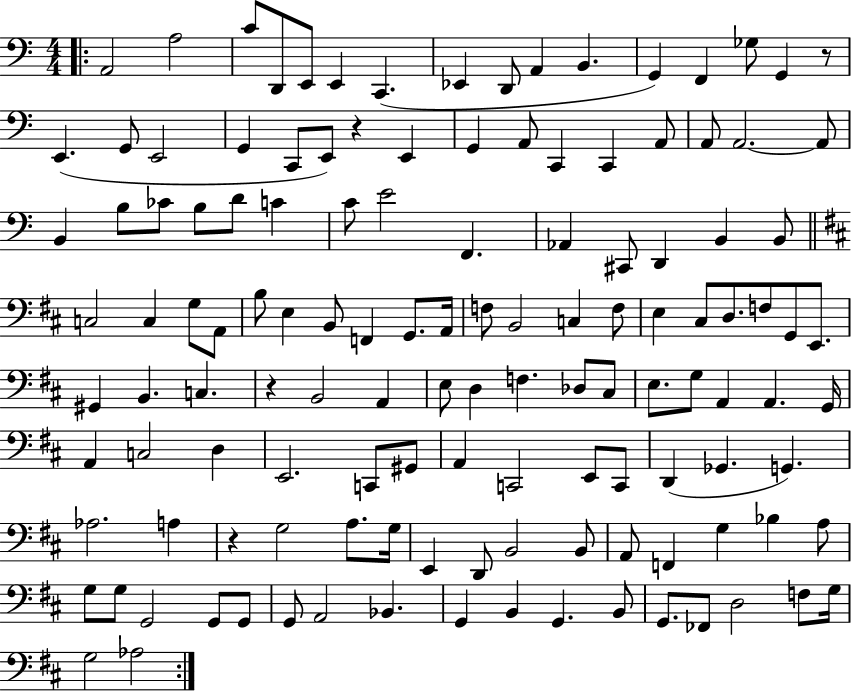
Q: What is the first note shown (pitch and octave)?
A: A2